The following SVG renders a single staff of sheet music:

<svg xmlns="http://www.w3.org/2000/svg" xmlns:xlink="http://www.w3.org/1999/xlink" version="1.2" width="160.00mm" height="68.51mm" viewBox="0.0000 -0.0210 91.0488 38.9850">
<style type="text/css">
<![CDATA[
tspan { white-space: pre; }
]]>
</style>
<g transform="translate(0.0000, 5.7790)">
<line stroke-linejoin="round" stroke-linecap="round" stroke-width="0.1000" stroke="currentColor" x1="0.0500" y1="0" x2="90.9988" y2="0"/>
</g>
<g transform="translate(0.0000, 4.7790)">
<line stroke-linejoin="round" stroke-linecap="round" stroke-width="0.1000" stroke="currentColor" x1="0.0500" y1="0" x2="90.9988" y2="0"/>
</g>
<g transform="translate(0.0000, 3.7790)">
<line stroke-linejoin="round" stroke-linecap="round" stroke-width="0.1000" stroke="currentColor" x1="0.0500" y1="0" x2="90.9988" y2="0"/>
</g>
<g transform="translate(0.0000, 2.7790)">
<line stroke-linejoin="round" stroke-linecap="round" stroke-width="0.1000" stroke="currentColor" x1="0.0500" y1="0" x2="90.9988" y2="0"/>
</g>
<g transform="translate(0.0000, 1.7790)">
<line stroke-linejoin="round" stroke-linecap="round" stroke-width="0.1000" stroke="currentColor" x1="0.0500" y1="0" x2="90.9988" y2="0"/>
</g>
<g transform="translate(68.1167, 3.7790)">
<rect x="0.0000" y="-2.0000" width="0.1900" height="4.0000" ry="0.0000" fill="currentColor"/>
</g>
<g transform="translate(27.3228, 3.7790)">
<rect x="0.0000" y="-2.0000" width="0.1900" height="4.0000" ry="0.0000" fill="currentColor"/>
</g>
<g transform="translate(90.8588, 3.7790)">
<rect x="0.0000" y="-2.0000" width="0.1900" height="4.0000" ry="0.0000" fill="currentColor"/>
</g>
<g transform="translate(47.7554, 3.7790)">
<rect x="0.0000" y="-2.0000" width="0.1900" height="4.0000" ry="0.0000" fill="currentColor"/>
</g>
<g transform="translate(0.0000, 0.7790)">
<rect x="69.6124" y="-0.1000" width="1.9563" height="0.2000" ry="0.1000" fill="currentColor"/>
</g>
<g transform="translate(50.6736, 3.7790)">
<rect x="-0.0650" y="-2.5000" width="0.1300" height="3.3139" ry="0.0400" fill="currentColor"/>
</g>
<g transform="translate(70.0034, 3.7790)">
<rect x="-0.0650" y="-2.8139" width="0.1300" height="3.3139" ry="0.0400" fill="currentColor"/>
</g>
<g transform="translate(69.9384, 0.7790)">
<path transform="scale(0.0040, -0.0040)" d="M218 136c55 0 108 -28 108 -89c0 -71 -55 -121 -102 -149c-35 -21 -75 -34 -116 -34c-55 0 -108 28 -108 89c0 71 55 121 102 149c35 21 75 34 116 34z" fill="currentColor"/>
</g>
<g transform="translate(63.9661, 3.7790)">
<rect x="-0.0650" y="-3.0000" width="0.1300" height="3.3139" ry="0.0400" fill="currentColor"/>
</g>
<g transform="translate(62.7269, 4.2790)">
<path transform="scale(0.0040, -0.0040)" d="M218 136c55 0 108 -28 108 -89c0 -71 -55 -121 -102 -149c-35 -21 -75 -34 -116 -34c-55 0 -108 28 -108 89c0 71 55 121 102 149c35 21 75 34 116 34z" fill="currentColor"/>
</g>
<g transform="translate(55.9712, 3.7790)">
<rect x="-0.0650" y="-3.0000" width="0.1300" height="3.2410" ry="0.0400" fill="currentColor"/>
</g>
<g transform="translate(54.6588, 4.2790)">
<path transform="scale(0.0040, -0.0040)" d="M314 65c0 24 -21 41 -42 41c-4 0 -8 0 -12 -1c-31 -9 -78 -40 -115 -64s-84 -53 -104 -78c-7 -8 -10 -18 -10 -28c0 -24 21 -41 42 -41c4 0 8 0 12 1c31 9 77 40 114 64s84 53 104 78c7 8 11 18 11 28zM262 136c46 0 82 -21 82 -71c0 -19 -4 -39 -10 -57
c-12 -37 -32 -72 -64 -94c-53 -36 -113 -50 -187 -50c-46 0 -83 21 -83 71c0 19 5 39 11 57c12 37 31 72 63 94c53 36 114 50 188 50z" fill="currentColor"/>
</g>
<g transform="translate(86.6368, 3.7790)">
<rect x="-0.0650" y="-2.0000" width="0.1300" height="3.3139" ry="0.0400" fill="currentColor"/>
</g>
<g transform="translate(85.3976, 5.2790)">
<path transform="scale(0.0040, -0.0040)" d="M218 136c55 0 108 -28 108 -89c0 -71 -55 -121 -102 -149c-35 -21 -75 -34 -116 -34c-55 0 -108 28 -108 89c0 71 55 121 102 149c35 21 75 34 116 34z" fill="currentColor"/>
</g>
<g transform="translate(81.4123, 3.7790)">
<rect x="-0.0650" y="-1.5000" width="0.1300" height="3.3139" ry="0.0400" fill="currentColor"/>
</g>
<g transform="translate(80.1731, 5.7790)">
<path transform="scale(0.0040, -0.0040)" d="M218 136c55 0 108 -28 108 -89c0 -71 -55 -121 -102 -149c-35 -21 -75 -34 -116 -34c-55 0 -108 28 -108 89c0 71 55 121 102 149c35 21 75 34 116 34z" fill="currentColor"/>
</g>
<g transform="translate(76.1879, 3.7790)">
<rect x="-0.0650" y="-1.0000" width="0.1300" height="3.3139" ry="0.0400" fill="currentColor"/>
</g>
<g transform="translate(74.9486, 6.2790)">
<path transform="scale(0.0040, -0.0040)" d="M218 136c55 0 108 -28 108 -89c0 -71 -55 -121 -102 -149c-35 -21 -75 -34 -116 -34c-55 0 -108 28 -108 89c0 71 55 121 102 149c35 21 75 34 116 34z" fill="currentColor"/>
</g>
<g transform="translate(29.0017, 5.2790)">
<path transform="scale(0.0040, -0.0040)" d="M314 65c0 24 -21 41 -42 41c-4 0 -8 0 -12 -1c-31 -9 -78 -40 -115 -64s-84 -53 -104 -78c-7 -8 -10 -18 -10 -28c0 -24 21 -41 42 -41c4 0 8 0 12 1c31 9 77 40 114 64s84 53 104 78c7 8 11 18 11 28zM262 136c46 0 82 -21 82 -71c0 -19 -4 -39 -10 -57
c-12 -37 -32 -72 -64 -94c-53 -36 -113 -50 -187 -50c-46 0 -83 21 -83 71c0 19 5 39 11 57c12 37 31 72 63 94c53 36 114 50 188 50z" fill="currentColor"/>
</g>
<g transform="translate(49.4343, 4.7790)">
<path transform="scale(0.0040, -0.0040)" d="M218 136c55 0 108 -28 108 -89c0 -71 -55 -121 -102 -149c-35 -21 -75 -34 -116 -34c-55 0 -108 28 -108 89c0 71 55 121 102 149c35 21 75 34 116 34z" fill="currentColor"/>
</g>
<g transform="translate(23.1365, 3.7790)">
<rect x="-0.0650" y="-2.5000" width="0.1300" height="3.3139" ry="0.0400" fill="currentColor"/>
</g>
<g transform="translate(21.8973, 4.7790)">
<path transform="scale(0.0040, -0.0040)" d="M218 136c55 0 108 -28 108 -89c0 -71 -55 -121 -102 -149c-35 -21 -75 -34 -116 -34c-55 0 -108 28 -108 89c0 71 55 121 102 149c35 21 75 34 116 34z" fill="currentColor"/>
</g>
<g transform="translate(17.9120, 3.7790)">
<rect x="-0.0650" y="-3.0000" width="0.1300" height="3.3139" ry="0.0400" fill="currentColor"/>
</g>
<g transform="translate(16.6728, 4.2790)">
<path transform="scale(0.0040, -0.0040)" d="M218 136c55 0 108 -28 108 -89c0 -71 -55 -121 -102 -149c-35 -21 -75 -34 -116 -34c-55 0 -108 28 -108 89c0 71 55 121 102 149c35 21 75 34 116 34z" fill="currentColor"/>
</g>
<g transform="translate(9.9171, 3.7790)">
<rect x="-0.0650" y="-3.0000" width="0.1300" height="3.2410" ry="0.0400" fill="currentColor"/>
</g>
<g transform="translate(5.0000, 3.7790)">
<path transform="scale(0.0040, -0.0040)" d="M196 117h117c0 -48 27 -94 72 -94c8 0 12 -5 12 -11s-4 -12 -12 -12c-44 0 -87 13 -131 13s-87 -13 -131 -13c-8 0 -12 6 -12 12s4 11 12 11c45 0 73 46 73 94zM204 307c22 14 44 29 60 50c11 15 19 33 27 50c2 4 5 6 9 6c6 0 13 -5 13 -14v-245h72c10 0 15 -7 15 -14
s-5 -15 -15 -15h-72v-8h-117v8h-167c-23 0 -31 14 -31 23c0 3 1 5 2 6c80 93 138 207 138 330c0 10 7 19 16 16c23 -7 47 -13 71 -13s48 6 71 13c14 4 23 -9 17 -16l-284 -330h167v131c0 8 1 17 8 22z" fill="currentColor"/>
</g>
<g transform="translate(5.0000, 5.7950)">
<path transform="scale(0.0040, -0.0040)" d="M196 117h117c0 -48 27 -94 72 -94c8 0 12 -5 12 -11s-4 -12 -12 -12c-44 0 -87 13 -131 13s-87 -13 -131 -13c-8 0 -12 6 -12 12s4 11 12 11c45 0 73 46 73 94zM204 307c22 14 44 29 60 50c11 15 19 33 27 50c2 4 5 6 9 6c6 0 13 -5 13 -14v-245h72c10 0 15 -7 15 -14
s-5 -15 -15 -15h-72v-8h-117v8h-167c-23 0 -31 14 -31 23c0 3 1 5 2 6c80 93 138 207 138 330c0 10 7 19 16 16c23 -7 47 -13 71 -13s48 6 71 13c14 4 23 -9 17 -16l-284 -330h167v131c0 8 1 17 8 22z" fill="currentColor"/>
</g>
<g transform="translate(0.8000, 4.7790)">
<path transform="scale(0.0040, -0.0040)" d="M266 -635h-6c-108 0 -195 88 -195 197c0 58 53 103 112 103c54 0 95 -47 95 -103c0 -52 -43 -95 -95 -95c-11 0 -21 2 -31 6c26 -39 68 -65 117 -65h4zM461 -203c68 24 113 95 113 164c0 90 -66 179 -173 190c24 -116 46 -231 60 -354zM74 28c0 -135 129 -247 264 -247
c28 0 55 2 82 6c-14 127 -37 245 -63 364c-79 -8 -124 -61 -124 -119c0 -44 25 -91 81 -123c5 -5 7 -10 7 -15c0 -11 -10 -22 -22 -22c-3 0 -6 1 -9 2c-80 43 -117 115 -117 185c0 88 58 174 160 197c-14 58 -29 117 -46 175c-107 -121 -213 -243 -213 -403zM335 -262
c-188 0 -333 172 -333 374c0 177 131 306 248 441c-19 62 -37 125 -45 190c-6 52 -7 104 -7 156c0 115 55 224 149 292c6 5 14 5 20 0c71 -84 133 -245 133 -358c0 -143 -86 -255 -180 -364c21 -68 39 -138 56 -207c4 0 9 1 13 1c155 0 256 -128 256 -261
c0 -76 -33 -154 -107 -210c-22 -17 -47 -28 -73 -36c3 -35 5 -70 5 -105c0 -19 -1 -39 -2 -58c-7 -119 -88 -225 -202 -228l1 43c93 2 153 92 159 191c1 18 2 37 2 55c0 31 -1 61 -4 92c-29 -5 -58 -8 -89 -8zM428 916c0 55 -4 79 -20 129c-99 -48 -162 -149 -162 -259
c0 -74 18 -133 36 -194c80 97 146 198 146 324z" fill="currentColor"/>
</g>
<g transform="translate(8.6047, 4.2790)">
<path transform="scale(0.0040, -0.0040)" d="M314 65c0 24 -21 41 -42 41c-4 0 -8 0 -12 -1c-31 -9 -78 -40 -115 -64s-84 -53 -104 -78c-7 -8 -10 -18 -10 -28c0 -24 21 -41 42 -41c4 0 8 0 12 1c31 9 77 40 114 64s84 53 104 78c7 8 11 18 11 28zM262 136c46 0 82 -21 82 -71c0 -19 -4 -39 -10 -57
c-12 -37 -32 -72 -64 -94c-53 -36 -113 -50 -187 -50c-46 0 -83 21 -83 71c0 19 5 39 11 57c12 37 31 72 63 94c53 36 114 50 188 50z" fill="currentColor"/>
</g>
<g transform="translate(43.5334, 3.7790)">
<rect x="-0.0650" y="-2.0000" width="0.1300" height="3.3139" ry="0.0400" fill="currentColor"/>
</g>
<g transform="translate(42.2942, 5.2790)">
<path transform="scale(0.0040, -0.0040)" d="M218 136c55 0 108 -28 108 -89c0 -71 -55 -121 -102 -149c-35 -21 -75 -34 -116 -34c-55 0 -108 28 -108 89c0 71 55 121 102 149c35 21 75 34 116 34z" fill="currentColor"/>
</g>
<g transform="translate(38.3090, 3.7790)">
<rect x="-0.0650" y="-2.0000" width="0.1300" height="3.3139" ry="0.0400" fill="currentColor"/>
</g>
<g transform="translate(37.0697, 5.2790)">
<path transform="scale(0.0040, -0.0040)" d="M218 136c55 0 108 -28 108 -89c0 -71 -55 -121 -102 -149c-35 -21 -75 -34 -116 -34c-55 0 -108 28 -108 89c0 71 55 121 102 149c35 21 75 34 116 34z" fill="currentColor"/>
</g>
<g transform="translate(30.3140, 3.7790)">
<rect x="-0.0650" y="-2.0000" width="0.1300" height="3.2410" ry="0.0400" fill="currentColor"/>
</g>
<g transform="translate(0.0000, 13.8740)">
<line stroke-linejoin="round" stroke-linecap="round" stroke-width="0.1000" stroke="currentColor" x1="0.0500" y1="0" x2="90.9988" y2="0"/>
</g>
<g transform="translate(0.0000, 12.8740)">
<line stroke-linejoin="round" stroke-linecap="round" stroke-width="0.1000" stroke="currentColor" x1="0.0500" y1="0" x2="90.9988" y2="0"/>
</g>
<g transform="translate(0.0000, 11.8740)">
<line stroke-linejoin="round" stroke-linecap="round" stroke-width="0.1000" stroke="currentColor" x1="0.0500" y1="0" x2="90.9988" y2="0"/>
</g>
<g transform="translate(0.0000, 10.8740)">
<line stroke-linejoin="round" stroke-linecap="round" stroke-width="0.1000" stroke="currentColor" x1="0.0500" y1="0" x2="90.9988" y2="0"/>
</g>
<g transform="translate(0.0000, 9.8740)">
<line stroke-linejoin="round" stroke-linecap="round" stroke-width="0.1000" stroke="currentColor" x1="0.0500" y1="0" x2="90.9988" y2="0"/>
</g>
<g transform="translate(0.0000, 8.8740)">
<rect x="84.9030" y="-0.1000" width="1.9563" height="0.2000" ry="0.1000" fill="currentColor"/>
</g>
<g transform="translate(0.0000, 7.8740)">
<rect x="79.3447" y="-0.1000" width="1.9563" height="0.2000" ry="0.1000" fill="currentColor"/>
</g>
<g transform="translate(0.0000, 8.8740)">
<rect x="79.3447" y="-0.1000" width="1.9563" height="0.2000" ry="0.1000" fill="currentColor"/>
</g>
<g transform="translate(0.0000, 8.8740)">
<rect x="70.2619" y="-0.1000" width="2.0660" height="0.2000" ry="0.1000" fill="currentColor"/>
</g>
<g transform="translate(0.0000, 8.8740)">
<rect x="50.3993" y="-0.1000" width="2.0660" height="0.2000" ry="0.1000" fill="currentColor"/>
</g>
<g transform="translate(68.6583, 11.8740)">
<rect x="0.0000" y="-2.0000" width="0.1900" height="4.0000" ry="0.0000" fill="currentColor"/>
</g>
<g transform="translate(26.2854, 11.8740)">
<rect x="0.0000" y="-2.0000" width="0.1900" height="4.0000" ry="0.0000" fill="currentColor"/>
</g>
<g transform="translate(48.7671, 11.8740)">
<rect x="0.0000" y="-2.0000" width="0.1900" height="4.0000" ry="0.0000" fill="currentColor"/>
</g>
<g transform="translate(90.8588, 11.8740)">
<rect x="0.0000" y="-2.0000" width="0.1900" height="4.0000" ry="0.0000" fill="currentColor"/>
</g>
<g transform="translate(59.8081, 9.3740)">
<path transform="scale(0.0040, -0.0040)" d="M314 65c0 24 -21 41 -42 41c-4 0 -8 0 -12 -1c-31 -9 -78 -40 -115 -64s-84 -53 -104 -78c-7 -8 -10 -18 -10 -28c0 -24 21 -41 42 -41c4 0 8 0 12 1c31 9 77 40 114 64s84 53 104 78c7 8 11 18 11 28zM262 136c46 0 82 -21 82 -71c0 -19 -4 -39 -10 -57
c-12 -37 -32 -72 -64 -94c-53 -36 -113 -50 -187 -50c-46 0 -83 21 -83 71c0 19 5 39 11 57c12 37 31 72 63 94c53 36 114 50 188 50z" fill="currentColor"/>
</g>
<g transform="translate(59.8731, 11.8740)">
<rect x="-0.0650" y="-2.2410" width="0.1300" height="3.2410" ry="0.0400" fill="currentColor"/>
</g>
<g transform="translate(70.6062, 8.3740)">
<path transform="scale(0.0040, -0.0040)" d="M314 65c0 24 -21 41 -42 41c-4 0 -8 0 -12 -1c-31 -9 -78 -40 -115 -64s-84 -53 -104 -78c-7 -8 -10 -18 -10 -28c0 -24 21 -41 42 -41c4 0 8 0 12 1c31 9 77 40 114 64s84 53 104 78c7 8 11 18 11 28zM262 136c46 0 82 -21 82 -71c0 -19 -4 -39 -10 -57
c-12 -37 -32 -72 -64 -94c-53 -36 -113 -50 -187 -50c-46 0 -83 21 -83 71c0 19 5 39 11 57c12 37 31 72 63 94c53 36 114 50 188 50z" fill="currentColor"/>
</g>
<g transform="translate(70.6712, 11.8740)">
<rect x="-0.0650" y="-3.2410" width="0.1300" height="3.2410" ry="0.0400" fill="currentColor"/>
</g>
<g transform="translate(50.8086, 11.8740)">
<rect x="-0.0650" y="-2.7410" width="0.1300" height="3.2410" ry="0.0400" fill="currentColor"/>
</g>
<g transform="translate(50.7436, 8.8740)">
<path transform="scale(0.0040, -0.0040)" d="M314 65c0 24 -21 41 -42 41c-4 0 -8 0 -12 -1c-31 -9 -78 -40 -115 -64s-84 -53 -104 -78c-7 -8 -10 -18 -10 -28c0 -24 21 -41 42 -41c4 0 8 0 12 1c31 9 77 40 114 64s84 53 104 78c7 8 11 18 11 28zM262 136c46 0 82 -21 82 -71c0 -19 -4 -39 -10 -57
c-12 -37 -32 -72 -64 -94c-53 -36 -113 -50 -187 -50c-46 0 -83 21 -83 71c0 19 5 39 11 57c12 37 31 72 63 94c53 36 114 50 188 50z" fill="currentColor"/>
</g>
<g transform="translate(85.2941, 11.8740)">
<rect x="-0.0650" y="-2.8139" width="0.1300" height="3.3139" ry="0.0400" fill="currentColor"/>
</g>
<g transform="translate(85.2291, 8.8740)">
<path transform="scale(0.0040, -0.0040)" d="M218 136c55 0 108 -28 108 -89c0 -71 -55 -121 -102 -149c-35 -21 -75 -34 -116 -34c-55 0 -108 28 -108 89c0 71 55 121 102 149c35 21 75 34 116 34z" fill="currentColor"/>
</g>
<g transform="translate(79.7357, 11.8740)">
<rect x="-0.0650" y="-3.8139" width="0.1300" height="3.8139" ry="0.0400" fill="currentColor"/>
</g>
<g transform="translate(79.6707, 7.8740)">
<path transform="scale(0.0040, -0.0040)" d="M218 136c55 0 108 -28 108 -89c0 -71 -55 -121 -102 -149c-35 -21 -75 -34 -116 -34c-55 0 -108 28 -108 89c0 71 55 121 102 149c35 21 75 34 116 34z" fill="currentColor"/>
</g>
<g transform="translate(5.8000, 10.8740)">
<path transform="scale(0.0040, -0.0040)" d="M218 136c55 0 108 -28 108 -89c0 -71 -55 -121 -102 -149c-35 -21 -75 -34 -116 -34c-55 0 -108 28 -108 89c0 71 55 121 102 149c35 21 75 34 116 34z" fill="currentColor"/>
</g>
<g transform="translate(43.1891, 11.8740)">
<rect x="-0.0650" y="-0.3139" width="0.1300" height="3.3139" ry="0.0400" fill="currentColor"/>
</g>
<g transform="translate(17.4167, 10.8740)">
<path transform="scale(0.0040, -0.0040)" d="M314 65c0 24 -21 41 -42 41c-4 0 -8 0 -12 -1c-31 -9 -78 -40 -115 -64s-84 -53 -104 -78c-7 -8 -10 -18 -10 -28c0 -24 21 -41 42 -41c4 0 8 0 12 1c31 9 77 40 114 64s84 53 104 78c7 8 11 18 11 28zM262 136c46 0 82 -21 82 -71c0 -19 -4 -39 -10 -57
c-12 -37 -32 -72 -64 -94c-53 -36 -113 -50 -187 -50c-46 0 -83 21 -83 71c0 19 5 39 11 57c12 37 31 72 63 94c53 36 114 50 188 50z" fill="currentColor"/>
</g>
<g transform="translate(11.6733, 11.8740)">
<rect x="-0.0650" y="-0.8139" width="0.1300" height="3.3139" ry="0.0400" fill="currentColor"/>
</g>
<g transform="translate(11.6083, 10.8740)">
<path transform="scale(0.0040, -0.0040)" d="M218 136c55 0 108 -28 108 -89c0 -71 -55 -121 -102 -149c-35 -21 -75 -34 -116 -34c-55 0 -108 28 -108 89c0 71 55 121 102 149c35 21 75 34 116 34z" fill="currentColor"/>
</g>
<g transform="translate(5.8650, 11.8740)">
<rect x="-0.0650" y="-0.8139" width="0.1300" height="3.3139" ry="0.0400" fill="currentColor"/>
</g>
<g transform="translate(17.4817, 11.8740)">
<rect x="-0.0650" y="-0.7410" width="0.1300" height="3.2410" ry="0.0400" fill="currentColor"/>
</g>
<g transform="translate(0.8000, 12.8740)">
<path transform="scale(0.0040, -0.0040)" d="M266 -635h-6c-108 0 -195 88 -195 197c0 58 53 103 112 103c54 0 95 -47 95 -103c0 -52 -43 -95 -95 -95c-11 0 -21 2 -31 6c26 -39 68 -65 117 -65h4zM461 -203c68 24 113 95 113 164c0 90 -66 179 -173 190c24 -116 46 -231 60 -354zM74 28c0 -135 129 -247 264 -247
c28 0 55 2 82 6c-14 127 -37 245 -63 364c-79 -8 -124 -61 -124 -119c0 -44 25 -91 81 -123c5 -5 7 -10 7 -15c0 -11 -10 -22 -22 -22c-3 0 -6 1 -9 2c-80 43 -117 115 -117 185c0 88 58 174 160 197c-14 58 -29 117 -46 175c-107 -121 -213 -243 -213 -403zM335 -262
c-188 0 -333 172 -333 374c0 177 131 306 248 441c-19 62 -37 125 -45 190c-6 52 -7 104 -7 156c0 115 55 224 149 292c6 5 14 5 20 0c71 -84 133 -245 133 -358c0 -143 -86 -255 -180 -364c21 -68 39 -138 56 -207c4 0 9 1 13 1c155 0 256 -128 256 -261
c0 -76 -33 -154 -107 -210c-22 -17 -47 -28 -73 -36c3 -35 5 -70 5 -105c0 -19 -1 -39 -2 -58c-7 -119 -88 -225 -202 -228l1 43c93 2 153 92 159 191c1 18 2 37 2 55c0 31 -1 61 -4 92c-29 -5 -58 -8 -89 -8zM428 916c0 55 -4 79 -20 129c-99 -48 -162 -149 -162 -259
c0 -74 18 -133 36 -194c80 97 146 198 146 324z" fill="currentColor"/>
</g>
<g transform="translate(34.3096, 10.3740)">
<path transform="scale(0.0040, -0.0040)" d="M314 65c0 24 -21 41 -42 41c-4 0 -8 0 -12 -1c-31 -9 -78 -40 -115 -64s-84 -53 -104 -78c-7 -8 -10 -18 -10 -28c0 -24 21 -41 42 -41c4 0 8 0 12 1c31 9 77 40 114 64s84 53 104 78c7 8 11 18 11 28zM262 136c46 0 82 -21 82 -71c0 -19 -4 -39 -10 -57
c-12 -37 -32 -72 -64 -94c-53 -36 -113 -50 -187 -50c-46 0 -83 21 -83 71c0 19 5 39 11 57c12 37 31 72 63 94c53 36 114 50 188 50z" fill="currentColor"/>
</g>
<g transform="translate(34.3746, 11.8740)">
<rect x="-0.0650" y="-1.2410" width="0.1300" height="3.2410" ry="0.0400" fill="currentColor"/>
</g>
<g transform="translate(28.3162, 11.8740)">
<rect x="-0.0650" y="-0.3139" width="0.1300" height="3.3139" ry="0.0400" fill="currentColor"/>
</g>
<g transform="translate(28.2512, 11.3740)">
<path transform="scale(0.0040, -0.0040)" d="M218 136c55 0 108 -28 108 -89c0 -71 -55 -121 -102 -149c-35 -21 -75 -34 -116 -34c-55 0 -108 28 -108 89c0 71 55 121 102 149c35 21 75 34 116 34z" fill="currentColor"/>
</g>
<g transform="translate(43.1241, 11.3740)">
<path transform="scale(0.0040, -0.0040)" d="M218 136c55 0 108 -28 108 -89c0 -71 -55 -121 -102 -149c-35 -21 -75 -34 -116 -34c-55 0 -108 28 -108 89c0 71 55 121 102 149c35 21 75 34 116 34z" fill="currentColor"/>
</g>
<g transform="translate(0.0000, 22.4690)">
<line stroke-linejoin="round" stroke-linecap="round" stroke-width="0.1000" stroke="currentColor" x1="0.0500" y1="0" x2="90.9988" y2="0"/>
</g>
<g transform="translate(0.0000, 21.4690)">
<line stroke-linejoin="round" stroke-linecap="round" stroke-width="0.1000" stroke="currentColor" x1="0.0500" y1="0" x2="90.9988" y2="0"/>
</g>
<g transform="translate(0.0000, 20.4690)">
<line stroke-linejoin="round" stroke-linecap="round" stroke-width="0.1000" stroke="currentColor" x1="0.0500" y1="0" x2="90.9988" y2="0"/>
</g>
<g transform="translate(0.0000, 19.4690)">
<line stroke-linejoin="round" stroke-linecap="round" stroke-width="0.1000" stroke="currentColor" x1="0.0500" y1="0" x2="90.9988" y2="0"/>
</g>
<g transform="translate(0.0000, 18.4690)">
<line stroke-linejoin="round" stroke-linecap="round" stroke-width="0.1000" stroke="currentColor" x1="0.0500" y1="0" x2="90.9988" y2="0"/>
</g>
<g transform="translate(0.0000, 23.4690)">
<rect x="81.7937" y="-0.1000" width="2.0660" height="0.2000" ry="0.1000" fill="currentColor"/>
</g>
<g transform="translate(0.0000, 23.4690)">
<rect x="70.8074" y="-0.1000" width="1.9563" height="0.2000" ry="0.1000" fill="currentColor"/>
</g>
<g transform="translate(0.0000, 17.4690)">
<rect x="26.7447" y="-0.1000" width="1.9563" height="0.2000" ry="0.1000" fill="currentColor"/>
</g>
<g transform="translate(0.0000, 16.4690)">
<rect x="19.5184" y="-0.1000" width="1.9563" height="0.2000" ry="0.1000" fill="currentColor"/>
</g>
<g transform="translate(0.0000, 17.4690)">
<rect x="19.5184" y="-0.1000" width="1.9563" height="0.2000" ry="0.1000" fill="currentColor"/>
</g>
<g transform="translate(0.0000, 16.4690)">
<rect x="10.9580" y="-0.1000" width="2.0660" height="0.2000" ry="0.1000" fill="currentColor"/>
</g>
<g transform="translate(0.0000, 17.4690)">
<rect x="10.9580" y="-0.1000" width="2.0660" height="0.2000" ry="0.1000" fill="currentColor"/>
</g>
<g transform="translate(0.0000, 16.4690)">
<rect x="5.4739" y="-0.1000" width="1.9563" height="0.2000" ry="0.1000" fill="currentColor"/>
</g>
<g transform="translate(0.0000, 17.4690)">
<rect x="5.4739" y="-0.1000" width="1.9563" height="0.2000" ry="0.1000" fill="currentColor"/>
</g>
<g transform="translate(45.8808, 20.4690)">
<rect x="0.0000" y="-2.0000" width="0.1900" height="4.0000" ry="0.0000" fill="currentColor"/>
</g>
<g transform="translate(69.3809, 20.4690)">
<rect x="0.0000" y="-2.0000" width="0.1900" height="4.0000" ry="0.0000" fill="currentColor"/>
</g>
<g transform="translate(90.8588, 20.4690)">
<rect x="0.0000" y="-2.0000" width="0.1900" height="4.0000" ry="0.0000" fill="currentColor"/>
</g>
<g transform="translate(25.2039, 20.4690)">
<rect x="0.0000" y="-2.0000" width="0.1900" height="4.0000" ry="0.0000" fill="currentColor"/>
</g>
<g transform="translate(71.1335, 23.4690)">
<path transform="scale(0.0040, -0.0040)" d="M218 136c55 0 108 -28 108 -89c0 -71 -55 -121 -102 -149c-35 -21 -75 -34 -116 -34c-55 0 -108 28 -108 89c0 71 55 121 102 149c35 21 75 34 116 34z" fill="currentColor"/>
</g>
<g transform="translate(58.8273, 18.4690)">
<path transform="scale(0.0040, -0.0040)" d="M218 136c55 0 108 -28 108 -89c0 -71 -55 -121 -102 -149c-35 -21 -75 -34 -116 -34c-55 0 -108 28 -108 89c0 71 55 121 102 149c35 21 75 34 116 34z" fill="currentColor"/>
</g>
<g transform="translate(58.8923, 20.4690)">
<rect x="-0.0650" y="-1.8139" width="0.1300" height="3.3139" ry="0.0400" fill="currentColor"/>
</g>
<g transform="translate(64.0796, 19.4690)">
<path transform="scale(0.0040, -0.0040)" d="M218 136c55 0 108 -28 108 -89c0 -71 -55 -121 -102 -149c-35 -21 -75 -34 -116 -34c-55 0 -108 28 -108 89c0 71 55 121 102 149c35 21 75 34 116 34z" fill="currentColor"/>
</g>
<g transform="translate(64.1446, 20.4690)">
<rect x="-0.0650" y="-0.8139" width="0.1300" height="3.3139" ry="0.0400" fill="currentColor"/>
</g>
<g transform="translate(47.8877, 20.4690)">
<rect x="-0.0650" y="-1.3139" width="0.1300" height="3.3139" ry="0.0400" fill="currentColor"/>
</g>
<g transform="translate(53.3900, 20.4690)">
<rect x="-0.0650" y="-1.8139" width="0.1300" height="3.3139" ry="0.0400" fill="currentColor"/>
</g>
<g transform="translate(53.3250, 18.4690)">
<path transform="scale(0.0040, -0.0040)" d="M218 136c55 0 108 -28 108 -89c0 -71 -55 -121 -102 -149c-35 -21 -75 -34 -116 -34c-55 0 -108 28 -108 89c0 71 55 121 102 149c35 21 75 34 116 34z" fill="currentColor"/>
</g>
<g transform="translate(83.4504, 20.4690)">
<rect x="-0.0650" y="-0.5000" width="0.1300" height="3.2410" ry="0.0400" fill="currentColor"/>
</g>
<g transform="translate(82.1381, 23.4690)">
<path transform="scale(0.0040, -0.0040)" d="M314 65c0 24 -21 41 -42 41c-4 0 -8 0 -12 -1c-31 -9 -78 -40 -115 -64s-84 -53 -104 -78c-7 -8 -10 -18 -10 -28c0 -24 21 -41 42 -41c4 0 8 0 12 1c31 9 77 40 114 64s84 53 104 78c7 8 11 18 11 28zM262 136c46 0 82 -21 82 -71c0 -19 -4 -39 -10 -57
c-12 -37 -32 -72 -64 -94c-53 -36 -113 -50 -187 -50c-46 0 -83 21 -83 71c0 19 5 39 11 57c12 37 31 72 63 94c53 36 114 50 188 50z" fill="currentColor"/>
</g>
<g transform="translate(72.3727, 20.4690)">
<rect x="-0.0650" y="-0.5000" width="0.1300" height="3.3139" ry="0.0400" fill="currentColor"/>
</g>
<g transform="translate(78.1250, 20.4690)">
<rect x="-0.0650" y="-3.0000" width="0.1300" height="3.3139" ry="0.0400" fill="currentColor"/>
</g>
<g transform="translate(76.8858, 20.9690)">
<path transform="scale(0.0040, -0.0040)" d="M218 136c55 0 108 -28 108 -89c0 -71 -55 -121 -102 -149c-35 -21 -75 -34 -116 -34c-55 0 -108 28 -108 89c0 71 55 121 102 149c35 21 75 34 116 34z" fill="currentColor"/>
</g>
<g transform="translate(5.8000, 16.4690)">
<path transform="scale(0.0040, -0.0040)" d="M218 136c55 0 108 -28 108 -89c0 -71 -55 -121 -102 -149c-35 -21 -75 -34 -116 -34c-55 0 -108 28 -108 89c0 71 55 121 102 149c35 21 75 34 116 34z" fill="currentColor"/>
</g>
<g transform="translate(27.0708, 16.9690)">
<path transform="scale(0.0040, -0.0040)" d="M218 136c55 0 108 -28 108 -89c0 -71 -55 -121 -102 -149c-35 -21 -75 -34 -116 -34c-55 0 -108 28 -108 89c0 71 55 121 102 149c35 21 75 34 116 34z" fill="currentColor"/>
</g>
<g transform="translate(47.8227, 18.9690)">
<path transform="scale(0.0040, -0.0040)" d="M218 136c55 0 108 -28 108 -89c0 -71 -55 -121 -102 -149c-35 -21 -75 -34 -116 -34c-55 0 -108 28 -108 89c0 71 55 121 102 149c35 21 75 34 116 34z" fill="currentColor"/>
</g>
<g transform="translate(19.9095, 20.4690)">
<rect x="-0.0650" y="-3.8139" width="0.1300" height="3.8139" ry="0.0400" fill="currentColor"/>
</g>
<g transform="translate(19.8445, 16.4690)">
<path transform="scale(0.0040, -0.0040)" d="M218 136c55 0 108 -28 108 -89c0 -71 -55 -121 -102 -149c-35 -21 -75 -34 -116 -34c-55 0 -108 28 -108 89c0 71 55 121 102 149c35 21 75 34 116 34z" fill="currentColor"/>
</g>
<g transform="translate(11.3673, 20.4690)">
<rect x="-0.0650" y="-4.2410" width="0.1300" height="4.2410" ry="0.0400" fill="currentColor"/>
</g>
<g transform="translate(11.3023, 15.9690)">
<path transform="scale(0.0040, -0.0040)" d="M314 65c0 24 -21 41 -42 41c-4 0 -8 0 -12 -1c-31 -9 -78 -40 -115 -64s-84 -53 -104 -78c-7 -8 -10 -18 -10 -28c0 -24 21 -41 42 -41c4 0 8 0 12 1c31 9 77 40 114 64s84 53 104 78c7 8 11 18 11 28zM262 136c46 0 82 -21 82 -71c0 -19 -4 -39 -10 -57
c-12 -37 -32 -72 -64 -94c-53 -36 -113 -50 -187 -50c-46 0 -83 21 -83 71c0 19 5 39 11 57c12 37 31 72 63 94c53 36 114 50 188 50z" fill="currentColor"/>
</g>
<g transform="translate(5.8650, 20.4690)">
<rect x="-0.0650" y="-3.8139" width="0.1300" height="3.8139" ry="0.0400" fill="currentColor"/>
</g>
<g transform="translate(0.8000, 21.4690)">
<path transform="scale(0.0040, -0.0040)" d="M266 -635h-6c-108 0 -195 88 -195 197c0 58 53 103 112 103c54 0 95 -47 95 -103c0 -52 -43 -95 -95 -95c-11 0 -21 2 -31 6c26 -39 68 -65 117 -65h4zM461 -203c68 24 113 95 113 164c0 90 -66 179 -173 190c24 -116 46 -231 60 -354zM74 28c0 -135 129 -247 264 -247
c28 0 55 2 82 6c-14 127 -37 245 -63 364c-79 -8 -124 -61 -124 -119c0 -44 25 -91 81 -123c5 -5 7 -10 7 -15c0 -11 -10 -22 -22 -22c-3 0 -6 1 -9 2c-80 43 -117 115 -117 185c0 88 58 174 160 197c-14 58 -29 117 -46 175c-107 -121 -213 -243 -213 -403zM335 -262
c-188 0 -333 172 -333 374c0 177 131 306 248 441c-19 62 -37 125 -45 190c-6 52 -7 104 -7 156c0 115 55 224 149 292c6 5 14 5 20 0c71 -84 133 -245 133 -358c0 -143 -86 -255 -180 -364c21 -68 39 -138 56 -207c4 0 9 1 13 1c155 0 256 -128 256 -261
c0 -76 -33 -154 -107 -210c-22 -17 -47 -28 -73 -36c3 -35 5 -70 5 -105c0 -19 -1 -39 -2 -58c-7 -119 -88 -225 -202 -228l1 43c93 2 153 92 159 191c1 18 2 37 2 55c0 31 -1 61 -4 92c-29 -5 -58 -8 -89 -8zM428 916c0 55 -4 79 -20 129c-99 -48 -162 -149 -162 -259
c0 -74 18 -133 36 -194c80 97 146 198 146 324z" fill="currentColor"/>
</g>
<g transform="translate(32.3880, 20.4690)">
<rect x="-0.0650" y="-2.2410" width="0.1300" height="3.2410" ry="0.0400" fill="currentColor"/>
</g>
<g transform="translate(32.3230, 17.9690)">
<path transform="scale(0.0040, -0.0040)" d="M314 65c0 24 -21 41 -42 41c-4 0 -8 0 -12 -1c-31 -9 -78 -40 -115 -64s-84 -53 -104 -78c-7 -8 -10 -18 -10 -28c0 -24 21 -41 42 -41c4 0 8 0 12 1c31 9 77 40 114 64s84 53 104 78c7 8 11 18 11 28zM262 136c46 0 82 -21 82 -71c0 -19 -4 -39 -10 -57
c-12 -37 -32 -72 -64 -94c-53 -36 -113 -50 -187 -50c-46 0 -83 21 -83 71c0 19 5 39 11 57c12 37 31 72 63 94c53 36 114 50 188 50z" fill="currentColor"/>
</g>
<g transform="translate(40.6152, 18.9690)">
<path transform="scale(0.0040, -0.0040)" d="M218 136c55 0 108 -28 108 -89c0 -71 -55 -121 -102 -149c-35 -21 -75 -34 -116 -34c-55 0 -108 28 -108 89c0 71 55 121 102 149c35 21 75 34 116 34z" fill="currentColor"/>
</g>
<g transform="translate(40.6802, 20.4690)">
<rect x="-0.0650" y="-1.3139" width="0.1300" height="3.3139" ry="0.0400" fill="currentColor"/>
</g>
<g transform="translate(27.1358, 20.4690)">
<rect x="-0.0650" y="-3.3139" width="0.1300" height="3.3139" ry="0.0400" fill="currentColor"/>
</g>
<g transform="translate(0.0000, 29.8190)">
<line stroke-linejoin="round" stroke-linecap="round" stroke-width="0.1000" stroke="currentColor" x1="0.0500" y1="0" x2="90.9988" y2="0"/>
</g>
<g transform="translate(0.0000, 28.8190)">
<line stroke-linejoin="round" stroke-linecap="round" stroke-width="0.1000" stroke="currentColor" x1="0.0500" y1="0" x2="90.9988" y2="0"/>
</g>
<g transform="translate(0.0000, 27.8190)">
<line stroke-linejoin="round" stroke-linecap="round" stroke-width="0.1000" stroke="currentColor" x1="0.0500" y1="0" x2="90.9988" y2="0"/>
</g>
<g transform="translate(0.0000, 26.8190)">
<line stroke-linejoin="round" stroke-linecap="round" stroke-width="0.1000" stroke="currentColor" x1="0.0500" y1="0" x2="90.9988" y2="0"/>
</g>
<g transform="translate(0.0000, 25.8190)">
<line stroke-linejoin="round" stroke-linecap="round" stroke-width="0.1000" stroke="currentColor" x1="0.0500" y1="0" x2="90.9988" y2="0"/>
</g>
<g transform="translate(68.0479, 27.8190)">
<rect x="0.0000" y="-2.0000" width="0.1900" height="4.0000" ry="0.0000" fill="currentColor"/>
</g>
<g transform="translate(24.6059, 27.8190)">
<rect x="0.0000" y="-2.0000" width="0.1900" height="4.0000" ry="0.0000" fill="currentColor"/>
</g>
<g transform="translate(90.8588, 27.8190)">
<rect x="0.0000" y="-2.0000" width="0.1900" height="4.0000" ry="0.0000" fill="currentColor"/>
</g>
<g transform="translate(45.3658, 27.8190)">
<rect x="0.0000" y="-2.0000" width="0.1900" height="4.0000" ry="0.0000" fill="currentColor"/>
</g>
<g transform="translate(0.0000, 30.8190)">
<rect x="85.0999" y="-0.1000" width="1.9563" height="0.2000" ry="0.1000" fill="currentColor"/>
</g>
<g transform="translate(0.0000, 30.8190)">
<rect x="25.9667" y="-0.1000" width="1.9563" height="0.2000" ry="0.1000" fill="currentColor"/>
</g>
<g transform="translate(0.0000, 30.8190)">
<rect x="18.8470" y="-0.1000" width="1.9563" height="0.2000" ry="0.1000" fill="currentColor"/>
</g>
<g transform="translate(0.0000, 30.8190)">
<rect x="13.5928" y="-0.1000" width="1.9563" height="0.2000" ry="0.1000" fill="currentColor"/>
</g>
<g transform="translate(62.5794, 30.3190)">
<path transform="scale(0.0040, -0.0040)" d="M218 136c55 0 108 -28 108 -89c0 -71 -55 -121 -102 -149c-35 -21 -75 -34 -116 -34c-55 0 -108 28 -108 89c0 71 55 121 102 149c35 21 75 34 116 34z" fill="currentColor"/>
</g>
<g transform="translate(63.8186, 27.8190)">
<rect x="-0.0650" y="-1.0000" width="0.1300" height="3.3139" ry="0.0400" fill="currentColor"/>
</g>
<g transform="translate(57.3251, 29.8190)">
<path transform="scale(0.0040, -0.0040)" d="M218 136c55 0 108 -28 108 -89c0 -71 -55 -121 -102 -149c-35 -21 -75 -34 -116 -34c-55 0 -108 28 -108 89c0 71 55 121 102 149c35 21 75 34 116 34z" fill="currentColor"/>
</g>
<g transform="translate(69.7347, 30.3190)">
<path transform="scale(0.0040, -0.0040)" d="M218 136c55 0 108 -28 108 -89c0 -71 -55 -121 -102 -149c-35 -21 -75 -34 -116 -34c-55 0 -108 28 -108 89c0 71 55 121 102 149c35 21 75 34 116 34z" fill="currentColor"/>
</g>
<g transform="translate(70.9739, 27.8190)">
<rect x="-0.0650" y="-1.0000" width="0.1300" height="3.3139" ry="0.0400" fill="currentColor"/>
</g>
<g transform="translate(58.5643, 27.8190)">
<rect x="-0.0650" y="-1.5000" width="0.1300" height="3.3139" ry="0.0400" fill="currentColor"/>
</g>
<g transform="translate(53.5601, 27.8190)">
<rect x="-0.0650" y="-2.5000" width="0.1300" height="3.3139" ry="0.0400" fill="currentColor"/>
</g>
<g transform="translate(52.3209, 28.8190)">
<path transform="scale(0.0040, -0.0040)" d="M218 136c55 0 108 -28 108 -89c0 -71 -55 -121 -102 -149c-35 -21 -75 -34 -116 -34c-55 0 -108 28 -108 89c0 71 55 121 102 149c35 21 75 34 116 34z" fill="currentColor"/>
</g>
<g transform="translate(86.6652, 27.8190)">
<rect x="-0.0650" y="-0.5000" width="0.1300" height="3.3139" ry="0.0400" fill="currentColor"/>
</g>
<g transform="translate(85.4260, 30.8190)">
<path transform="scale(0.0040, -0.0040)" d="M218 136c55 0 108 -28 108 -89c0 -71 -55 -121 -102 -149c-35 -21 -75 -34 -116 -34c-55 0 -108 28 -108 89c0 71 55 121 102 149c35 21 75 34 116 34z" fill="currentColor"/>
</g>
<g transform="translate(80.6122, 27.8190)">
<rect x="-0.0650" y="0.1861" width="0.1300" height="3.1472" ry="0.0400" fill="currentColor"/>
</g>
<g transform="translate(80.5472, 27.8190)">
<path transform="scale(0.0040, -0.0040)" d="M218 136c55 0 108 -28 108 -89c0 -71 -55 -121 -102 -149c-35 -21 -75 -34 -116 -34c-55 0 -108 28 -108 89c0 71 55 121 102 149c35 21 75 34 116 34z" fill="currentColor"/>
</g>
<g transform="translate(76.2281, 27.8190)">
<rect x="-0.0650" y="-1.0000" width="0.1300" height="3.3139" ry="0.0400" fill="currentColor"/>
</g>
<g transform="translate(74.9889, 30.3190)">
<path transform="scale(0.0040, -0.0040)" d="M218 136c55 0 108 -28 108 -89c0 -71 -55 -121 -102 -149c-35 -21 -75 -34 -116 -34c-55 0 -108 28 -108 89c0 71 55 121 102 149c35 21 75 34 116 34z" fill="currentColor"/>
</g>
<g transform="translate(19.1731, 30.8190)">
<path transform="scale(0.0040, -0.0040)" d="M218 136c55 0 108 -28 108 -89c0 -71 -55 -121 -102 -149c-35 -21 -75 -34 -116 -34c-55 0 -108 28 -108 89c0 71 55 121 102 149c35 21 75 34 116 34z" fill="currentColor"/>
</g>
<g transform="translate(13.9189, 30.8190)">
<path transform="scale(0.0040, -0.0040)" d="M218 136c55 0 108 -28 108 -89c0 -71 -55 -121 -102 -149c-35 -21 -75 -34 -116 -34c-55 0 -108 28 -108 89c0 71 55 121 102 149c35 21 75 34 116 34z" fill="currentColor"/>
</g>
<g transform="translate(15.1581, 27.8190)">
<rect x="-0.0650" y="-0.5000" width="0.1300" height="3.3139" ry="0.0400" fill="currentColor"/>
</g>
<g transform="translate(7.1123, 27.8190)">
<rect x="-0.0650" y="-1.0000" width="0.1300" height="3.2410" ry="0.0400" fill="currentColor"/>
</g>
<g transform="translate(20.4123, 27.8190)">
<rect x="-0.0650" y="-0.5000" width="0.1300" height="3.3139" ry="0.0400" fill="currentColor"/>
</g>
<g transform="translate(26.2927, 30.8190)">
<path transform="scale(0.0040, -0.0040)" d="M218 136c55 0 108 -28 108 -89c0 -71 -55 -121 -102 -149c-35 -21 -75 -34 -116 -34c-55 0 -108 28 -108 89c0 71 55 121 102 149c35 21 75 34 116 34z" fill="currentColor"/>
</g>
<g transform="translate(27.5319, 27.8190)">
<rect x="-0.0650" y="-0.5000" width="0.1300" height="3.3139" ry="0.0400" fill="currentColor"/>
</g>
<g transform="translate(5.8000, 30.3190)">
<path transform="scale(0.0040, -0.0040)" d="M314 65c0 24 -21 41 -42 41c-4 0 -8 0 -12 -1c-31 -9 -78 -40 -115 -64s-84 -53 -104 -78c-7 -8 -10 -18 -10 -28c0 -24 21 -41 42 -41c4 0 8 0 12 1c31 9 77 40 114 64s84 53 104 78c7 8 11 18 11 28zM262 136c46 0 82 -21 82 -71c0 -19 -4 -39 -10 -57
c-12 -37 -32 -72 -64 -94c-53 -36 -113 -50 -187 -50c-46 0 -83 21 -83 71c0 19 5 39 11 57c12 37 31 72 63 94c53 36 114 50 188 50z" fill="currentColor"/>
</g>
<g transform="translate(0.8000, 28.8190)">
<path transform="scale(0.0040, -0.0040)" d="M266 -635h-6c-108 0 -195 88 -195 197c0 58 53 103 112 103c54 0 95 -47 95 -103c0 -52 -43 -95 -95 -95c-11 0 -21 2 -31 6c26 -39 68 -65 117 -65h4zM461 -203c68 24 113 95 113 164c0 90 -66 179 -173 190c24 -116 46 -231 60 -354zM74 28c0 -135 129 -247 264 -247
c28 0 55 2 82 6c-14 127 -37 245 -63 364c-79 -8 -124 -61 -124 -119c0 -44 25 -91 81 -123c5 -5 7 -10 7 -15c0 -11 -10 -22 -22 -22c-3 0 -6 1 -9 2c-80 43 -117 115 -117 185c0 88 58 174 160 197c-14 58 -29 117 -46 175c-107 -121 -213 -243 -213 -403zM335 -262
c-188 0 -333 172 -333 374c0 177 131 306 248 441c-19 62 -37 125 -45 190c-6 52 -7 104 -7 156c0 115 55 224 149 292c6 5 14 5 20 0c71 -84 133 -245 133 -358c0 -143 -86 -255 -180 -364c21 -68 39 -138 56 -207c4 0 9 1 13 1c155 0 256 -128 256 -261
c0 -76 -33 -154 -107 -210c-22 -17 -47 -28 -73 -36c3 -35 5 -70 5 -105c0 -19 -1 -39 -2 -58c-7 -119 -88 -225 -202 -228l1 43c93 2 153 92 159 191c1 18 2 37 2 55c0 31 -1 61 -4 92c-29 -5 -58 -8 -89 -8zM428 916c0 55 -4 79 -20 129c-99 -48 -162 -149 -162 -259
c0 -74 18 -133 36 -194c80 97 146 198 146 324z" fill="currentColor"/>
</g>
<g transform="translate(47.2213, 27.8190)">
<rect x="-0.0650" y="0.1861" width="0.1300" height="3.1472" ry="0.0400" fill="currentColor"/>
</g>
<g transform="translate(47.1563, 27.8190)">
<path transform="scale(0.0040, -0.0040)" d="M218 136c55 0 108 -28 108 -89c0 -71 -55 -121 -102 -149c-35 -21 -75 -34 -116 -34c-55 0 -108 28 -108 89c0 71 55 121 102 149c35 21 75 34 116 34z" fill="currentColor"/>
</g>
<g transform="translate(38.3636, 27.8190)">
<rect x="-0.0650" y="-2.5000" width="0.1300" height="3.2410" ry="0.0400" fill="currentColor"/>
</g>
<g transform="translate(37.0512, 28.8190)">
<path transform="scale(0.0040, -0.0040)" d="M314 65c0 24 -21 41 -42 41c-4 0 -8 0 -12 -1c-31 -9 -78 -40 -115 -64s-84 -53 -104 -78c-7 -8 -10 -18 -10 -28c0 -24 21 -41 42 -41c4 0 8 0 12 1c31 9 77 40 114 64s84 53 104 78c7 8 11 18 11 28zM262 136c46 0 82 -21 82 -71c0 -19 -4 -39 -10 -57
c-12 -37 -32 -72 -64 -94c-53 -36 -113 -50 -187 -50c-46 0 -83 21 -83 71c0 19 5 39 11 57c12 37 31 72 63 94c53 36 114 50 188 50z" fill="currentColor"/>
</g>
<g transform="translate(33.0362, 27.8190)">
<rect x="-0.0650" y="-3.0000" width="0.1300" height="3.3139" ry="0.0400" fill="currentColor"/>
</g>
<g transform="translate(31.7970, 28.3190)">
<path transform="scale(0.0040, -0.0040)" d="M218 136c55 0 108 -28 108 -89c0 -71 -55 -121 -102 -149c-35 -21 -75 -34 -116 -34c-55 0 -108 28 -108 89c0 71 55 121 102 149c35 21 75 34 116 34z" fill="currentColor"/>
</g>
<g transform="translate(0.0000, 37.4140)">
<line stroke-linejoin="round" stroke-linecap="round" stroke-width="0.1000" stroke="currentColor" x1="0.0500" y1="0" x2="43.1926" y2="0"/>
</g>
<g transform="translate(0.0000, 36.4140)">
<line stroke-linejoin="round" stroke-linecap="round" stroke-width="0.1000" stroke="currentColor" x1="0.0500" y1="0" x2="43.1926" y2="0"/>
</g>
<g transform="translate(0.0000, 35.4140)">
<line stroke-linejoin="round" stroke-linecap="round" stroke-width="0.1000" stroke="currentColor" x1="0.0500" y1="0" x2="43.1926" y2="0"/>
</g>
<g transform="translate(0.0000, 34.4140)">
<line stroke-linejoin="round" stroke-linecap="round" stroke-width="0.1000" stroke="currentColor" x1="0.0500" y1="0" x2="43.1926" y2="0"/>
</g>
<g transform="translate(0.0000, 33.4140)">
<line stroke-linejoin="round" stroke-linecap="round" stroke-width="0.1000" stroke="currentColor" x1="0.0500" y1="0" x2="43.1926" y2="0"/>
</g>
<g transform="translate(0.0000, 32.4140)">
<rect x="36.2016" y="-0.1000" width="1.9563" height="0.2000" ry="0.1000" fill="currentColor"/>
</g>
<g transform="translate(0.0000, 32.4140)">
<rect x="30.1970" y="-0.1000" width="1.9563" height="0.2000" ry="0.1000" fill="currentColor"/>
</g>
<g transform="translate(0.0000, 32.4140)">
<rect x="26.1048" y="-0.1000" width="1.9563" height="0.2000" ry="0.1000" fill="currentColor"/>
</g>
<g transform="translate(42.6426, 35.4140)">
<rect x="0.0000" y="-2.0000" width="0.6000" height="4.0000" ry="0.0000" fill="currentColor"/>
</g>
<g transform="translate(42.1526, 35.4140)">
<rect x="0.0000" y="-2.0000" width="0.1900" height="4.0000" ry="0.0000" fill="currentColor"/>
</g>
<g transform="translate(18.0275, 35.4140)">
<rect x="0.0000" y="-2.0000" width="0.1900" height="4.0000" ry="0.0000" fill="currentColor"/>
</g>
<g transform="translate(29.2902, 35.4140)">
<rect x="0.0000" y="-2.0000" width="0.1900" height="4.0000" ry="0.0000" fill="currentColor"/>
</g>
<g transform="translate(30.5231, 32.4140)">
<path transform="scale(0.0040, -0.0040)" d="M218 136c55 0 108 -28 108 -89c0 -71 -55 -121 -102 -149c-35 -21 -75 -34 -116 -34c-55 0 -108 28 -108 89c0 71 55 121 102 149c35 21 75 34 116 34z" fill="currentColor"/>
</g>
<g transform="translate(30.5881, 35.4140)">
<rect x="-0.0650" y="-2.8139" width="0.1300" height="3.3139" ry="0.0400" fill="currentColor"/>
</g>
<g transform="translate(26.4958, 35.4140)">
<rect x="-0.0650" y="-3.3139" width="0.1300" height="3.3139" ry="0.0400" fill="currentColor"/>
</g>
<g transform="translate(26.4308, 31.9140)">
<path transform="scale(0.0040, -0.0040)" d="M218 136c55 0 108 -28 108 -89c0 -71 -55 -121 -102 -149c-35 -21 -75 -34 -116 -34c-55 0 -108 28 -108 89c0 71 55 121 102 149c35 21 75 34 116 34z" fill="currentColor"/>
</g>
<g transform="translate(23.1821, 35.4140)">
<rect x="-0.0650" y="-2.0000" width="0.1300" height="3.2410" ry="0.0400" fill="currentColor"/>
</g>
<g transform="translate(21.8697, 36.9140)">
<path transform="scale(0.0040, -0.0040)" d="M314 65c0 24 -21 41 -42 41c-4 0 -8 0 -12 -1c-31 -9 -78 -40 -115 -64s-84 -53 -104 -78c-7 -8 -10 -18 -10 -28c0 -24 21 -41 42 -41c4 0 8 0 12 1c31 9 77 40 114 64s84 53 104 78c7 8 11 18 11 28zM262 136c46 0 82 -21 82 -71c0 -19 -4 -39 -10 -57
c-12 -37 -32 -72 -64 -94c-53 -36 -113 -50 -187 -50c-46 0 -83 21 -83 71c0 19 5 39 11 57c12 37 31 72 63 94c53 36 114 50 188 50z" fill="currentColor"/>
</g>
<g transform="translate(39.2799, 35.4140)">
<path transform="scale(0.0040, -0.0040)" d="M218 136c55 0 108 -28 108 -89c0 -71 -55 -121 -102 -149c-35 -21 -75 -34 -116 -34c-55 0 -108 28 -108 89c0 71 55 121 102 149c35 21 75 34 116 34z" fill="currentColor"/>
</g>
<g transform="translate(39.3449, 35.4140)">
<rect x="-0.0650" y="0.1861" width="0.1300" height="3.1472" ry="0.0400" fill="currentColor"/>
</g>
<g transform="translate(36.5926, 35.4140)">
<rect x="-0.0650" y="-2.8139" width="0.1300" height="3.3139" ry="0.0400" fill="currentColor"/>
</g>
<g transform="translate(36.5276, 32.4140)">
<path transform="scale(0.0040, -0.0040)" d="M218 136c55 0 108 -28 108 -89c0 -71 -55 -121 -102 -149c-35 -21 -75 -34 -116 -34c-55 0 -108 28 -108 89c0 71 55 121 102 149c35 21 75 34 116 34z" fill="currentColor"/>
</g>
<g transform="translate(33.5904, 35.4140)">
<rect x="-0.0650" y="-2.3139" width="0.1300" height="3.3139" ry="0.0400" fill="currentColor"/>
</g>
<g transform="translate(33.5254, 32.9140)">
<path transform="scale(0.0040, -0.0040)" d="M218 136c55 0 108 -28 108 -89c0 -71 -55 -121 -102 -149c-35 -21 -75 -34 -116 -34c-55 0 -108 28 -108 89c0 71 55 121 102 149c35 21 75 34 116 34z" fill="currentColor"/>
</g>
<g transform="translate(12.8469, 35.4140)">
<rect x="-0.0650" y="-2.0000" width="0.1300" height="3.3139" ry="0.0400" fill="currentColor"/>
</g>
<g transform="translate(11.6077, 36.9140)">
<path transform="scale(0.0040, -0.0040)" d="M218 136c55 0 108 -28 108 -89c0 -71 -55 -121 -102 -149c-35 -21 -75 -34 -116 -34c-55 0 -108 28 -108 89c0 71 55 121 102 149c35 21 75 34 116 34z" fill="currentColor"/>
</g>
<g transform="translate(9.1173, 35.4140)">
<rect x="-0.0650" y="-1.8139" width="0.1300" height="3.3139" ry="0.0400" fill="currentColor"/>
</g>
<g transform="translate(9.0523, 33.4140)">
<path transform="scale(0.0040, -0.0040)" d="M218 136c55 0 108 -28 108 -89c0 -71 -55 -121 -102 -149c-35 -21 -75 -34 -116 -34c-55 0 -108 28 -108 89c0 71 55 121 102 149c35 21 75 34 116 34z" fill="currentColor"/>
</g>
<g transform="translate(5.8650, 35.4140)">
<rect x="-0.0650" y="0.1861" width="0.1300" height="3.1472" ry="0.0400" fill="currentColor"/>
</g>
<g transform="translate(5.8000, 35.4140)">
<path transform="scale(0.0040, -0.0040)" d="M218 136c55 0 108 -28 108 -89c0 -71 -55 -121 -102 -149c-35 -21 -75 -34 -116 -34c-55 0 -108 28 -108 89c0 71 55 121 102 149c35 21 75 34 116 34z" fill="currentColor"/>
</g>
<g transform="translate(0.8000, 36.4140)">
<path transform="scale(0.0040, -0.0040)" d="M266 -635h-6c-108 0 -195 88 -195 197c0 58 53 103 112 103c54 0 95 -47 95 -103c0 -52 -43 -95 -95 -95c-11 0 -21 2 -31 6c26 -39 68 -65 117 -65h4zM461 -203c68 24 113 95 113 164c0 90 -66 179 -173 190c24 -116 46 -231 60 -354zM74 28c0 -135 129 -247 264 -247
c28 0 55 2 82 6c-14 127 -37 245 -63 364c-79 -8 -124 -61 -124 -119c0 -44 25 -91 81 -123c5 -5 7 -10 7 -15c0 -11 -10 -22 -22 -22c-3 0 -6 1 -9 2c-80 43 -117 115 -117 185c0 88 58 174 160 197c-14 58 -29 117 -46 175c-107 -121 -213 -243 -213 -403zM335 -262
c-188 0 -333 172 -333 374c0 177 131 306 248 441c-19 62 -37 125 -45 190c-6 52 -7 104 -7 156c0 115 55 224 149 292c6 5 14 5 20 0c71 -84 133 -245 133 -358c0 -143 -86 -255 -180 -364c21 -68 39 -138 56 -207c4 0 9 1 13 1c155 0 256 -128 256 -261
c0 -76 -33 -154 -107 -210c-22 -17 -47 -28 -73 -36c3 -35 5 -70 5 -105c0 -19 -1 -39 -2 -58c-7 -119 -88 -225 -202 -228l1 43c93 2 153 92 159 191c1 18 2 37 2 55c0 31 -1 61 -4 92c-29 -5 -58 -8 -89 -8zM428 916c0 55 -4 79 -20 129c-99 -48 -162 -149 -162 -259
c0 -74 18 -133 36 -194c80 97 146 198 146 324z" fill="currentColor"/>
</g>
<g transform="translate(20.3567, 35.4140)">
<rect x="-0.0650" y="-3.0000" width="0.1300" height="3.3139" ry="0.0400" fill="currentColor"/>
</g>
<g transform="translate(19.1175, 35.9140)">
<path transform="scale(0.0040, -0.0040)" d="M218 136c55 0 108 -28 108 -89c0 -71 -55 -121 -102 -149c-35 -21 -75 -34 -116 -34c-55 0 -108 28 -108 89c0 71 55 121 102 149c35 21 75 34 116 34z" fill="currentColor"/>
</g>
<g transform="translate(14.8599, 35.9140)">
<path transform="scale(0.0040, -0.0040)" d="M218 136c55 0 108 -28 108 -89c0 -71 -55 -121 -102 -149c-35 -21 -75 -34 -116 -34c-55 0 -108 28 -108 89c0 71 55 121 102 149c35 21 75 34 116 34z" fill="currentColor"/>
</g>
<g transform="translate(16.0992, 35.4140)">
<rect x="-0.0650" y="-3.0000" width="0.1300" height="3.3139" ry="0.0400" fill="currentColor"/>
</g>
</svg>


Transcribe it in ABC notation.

X:1
T:
M:4/4
L:1/8
K:C
A4 A2 G2 | F4 F2 F2 | G2 A4 A2 | a2 D2 E2 F2 |
d2 d2 d4 | c2 e4 c2 | a4 g4 | b4 c'2 a2 |
c'2 d'4 c'2 | b2 g4 e2 | e2 f2 f2 d2 | C2 A2 C4 |
D4 C2 C2 | C2 A2 G4 | B2 G2 E2 D2 | D2 D2 B2 C2 |
B2 f2 F2 A2 | A2 F4 b2 | a2 g2 a2 B2 |]